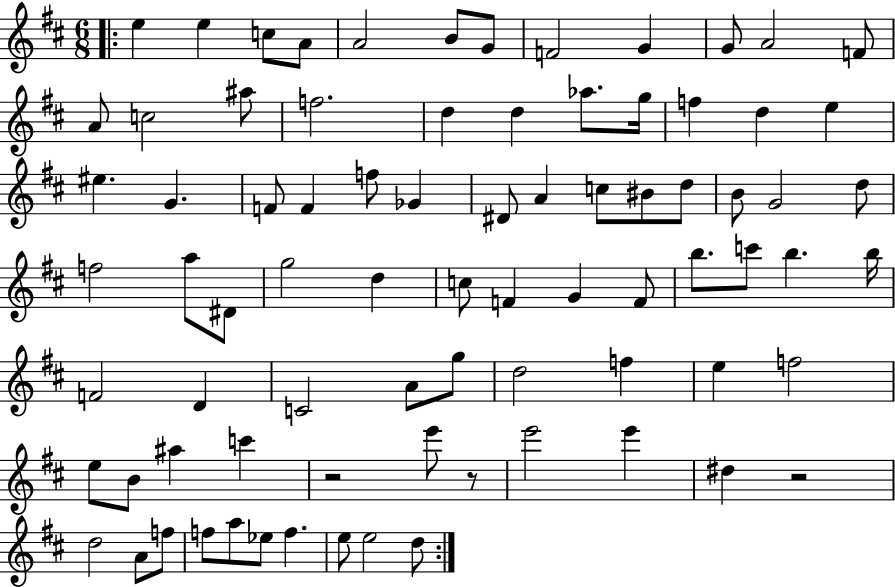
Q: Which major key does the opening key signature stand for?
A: D major